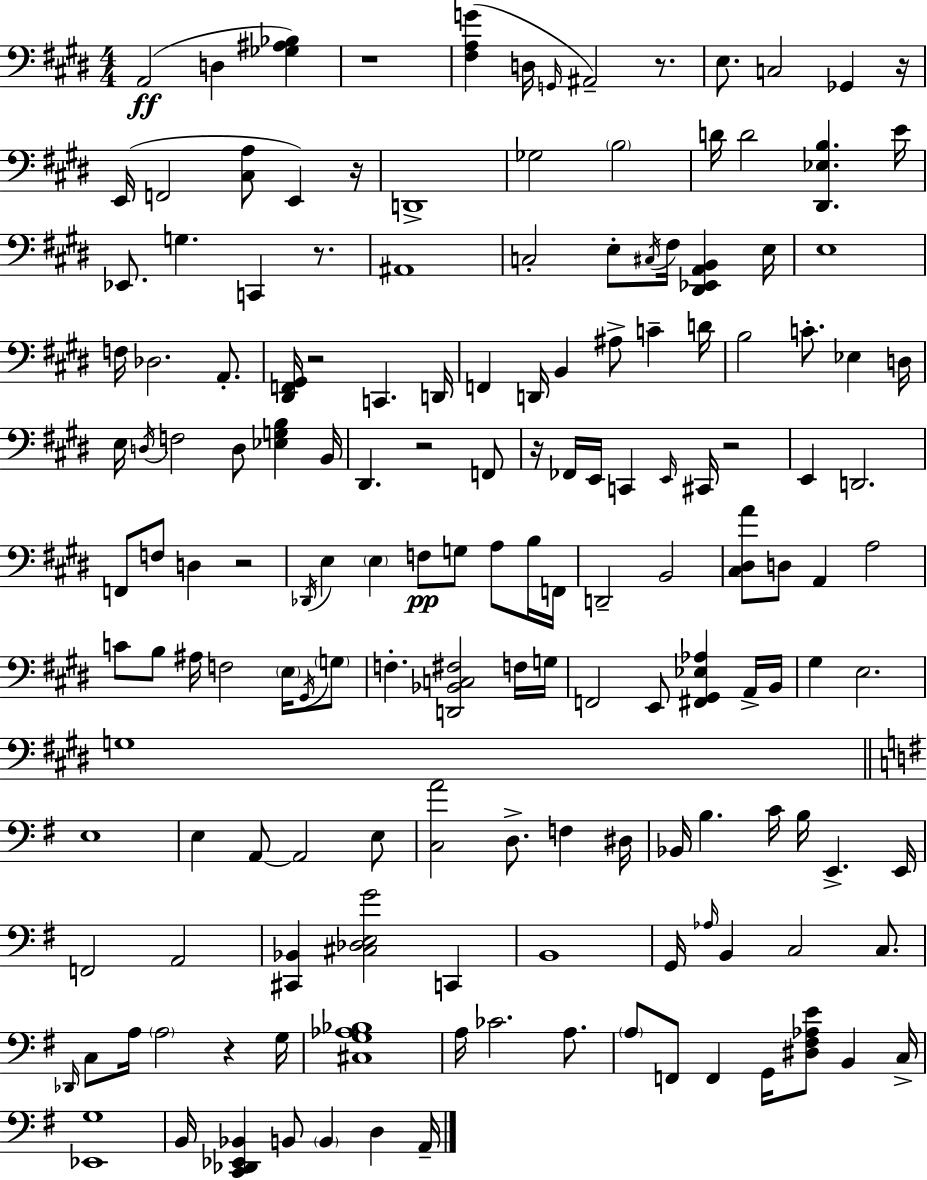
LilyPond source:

{
  \clef bass
  \numericTimeSignature
  \time 4/4
  \key e \major
  a,2(\ff d4 <ges ais bes>4) | r1 | <fis a g'>4( d16 \grace { g,16 } ais,2--) r8. | e8. c2 ges,4 r16 | \break e,16( f,2 <cis a>8 e,4) r16 | d,1-> | ges2 \parenthesize b2 | d'16 d'2 <dis, ees b>4. e'16 | \break ees,8. g4. c,4 r8. | ais,1 | c2-. e8-. \acciaccatura { cis16 } fis16 <dis, ees, a, b,>4 e16 | e1 | \break f16 des2. a,8.-. | <dis, f, gis,>16 r2 c,4. d,16 | f,4 d,16 b,4 ais8-> c'4-- d'16 | b2 c'8.-. ees4 d16 | \break e16 \acciaccatura { d16 } f2 d8 <ees g b>4 b,16 | dis,4. r2 f,8 | r16 fes,16 e,16 c,4 \grace { e,16 } cis,16 r2 | e,4 d,2. | \break f,8 f8 d4 r2 | \acciaccatura { des,16 } e4 \parenthesize e4 f8\pp g8 a8 b16 f,16 | d,2-- b,2 | <cis dis a'>8 d8 a,4 a2 | \break c'8 b8 ais16 f2 \parenthesize e16 \acciaccatura { gis,16 } \parenthesize g8 | f4.-. <d, bes, c fis>2 f16 g16 | f,2 e,8 <fis, gis, ees aes>4 a,16-> b,16 | gis4 e2. | \break g1 | \bar "||" \break \key e \minor e1 | e4 a,8~ a,2 e8 | <c a'>2 d8.-> f4 dis16 | bes,16 b4. c'16 b16 e,4.-> e,16 | \break f,2 a,2 | <cis, bes,>4 <cis des e g'>2 c,4 | b,1 | g,16 \grace { aes16 } b,4 c2 c8. | \break \grace { des,16 } c8 a16 \parenthesize a2 r4 g16 | <cis g aes bes>1 | a16 ces'2. a8. | \parenthesize a8 f,8 f,4 g,16 <dis fis aes e'>8 b,4 c16-> | \break <ees, g>1 | b,16 <c, des, ees, bes,>4 b,8 \parenthesize b,4 d4 a,16-- | \bar "|."
}